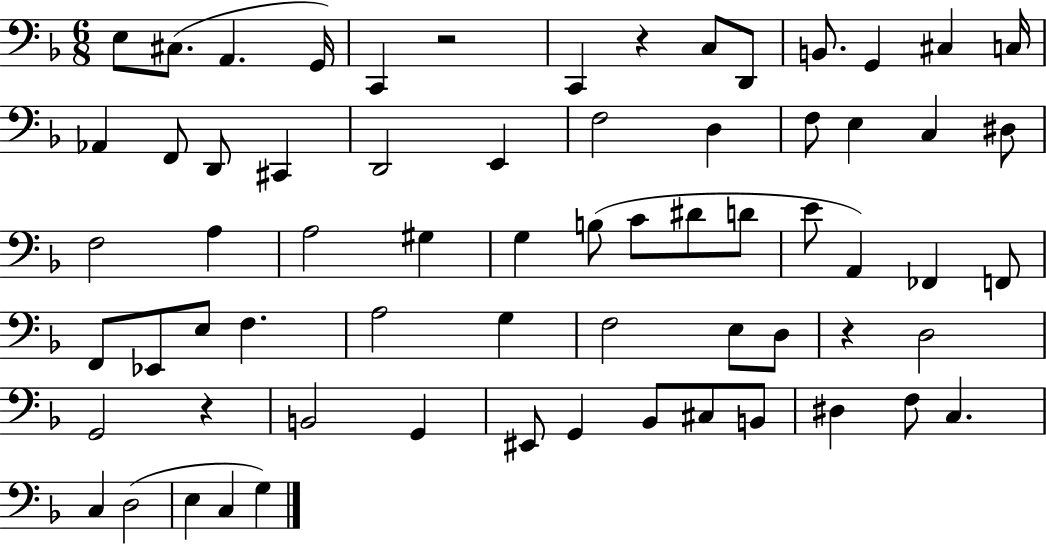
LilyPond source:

{
  \clef bass
  \numericTimeSignature
  \time 6/8
  \key f \major
  e8 cis8.( a,4. g,16) | c,4 r2 | c,4 r4 c8 d,8 | b,8. g,4 cis4 c16 | \break aes,4 f,8 d,8 cis,4 | d,2 e,4 | f2 d4 | f8 e4 c4 dis8 | \break f2 a4 | a2 gis4 | g4 b8( c'8 dis'8 d'8 | e'8 a,4) fes,4 f,8 | \break f,8 ees,8 e8 f4. | a2 g4 | f2 e8 d8 | r4 d2 | \break g,2 r4 | b,2 g,4 | eis,8 g,4 bes,8 cis8 b,8 | dis4 f8 c4. | \break c4 d2( | e4 c4 g4) | \bar "|."
}